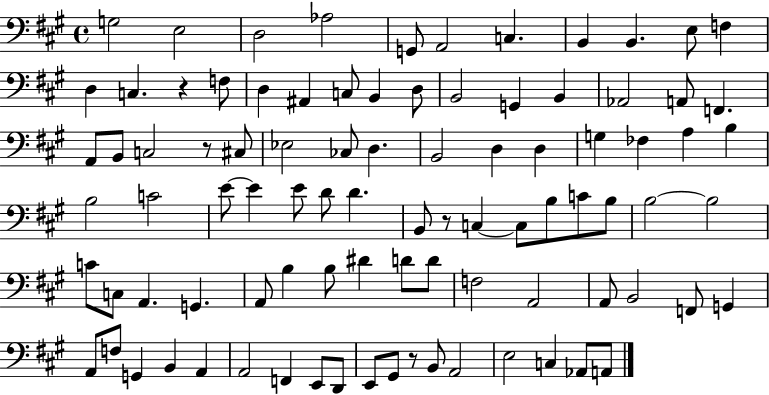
{
  \clef bass
  \time 4/4
  \defaultTimeSignature
  \key a \major
  g2 e2 | d2 aes2 | g,8 a,2 c4. | b,4 b,4. e8 f4 | \break d4 c4. r4 f8 | d4 ais,4 c8 b,4 d8 | b,2 g,4 b,4 | aes,2 a,8 f,4. | \break a,8 b,8 c2 r8 cis8 | ees2 ces8 d4. | b,2 d4 d4 | g4 fes4 a4 b4 | \break b2 c'2 | e'8~ e'4 e'8 d'8 d'4. | b,8 r8 c4~ c8 b8 c'8 b8 | b2~ b2 | \break c'8 c8 a,4. g,4. | a,8 b4 b8 dis'4 d'8 d'8 | f2 a,2 | a,8 b,2 f,8 g,4 | \break a,8 f8 g,4 b,4 a,4 | a,2 f,4 e,8 d,8 | e,8 gis,8 r8 b,8 a,2 | e2 c4 aes,8 a,8 | \break \bar "|."
}